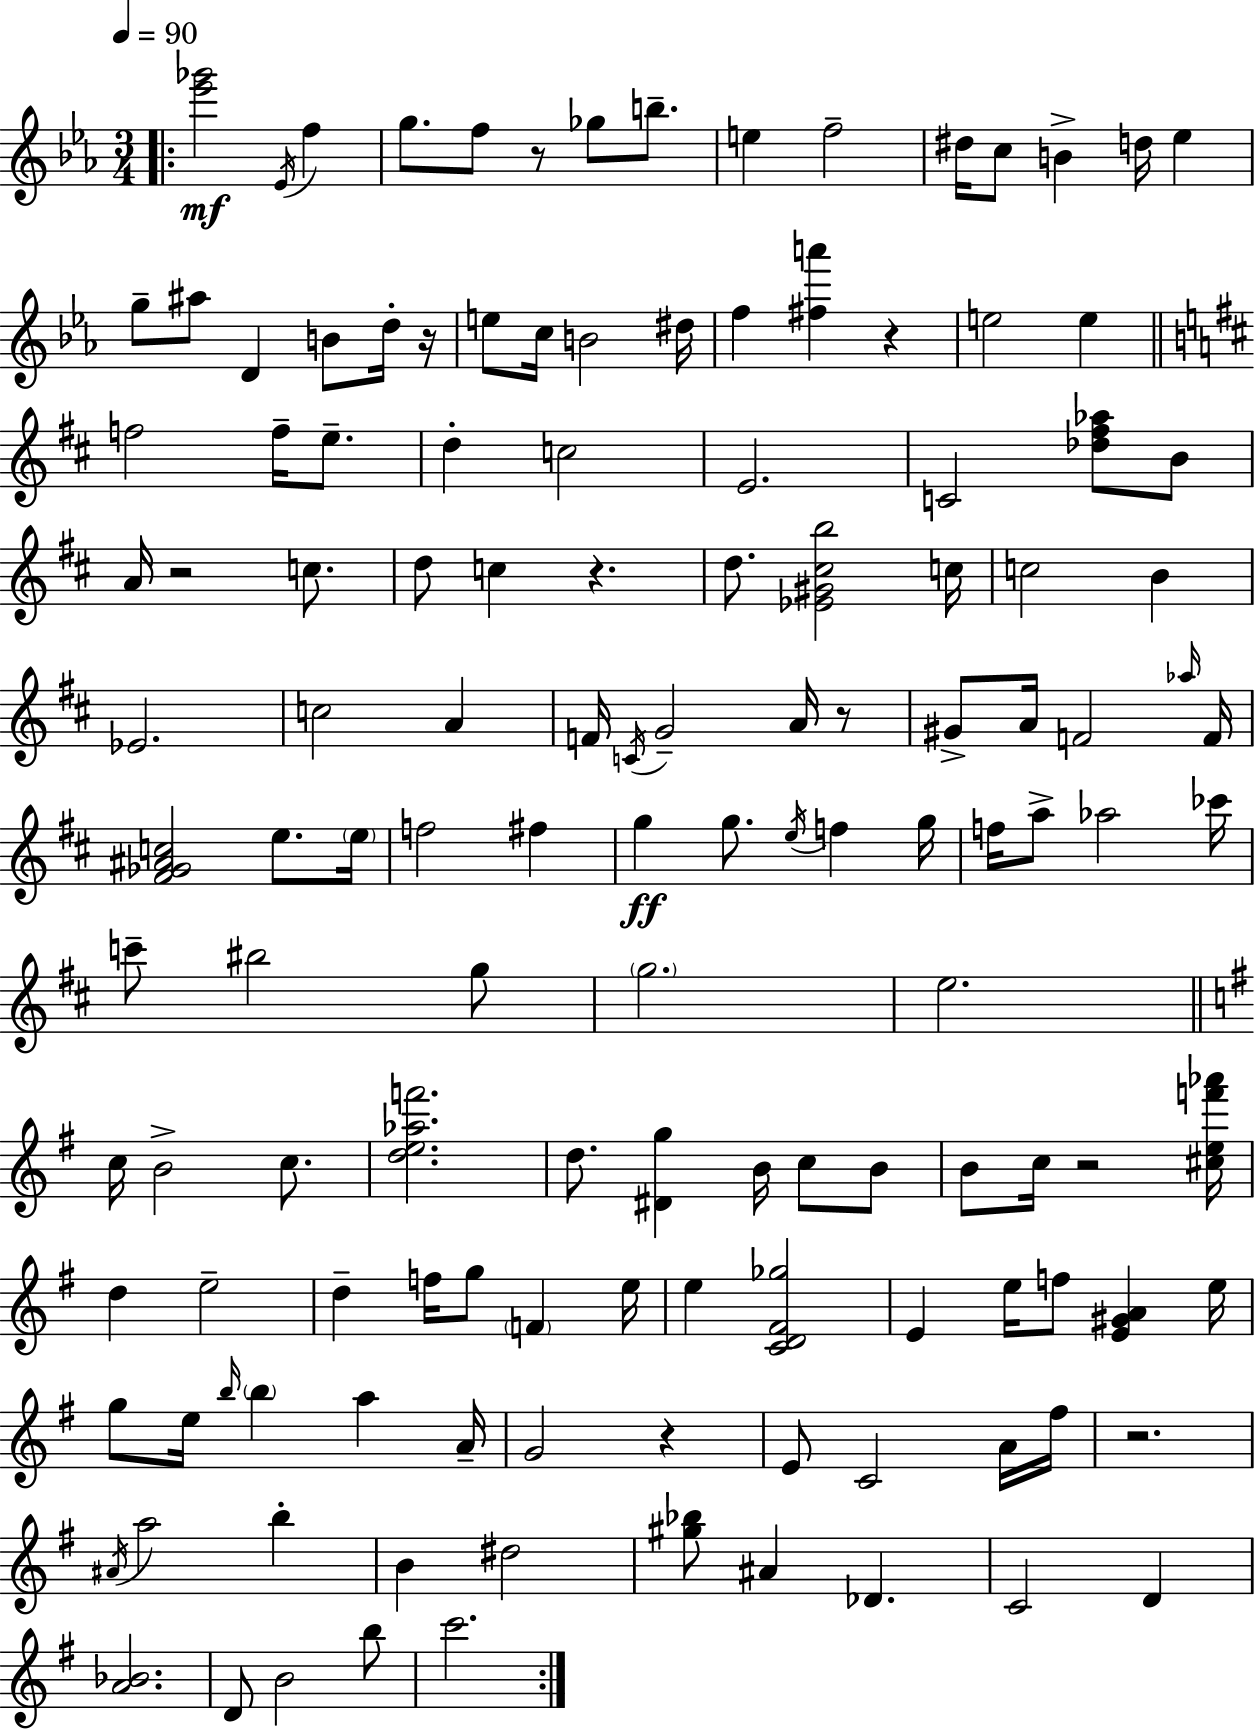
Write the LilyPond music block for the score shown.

{
  \clef treble
  \numericTimeSignature
  \time 3/4
  \key ees \major
  \tempo 4 = 90
  \repeat volta 2 { \bar ".|:" <ees''' ges'''>2\mf \acciaccatura { ees'16 } f''4 | g''8. f''8 r8 ges''8 b''8.-- | e''4 f''2-- | dis''16 c''8 b'4-> d''16 ees''4 | \break g''8-- ais''8 d'4 b'8 d''16-. r16 | e''8 c''16 b'2 dis''16 | f''4 <fis'' a'''>4 r4 | e''2 e''4 | \break \bar "||" \break \key d \major f''2 f''16-- e''8.-- | d''4-. c''2 | e'2. | c'2 <des'' fis'' aes''>8 b'8 | \break a'16 r2 c''8. | d''8 c''4 r4. | d''8. <ees' gis' cis'' b''>2 c''16 | c''2 b'4 | \break ees'2. | c''2 a'4 | f'16 \acciaccatura { c'16 } g'2-- a'16 r8 | gis'8-> a'16 f'2 \grace { aes''16 } f'16 | \break <fis' ges' ais' c''>2 e''8. \parenthesize e''16 | f''2 fis''4 | g''4\ff g''8. \acciaccatura { e''16 } f''4 g''16 | f''16 a''8-> aes''2 ces'''16 | \break c'''8-- bis''2 g''8 | \parenthesize g''2. | e''2. | \bar "||" \break \key g \major c''16 b'2-> c''8. | <d'' e'' aes'' f'''>2. | d''8. <dis' g''>4 b'16 c''8 b'8 | b'8 c''16 r2 <cis'' e'' f''' aes'''>16 | \break d''4 e''2-- | d''4-- f''16 g''8 \parenthesize f'4 e''16 | e''4 <c' d' fis' ges''>2 | e'4 e''16 f''8 <e' gis' a'>4 e''16 | \break g''8 e''16 \grace { b''16 } \parenthesize b''4 a''4 a'16-- | g'2 r4 | e'8 c'2 a'16 fis''16 | r2. | \break \acciaccatura { ais'16 } a''2 b''4-. | b'4 dis''2 | <gis'' bes''>8 ais'4 des'4. | c'2 d'4 | \break <a' bes'>2. | d'8 b'2 b''8 | c'''2. | }
}